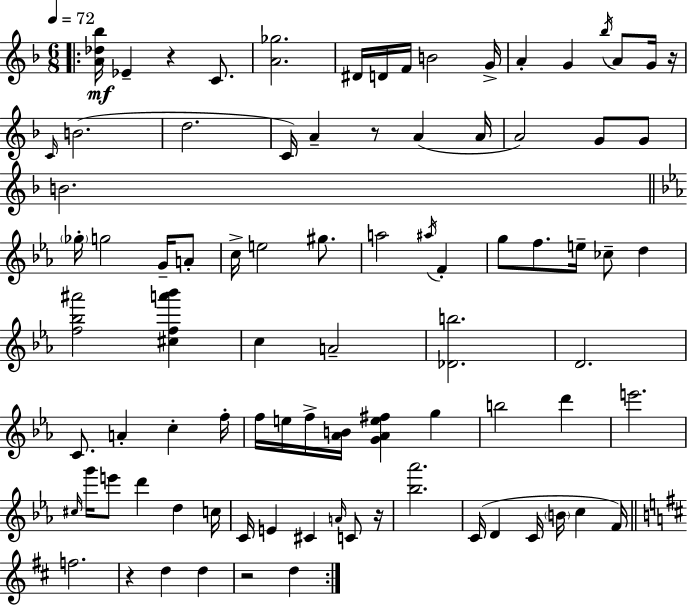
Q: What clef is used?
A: treble